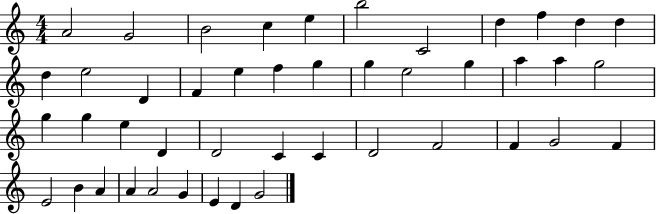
A4/h G4/h B4/h C5/q E5/q B5/h C4/h D5/q F5/q D5/q D5/q D5/q E5/h D4/q F4/q E5/q F5/q G5/q G5/q E5/h G5/q A5/q A5/q G5/h G5/q G5/q E5/q D4/q D4/h C4/q C4/q D4/h F4/h F4/q G4/h F4/q E4/h B4/q A4/q A4/q A4/h G4/q E4/q D4/q G4/h